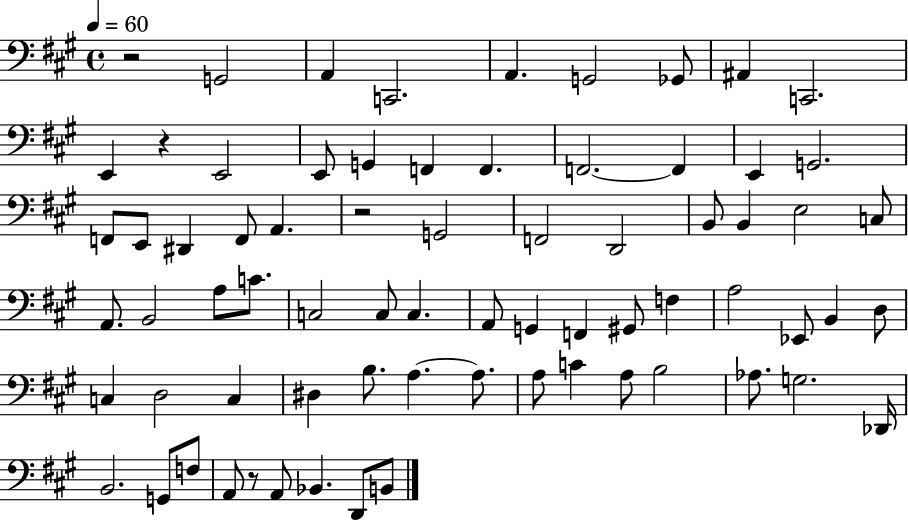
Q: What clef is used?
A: bass